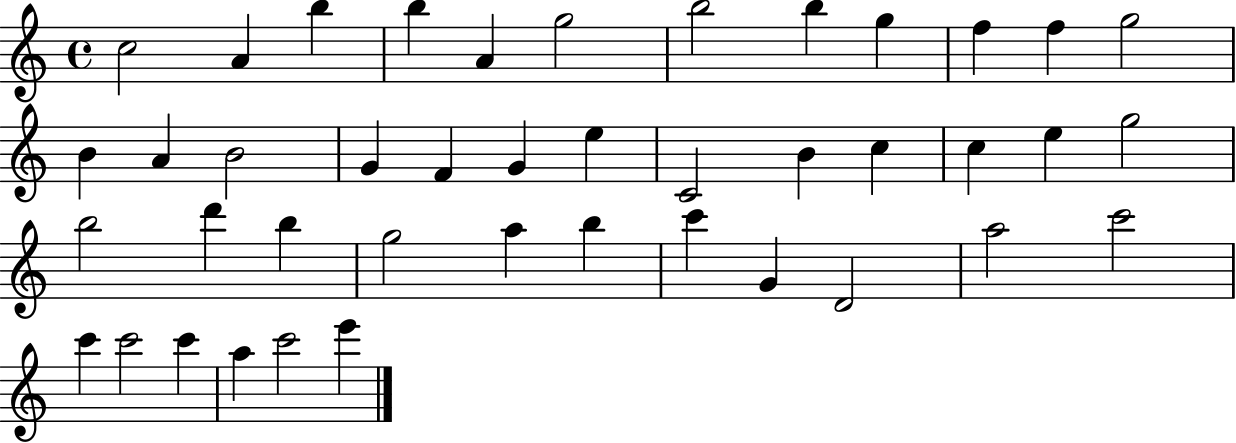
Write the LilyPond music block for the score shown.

{
  \clef treble
  \time 4/4
  \defaultTimeSignature
  \key c \major
  c''2 a'4 b''4 | b''4 a'4 g''2 | b''2 b''4 g''4 | f''4 f''4 g''2 | \break b'4 a'4 b'2 | g'4 f'4 g'4 e''4 | c'2 b'4 c''4 | c''4 e''4 g''2 | \break b''2 d'''4 b''4 | g''2 a''4 b''4 | c'''4 g'4 d'2 | a''2 c'''2 | \break c'''4 c'''2 c'''4 | a''4 c'''2 e'''4 | \bar "|."
}